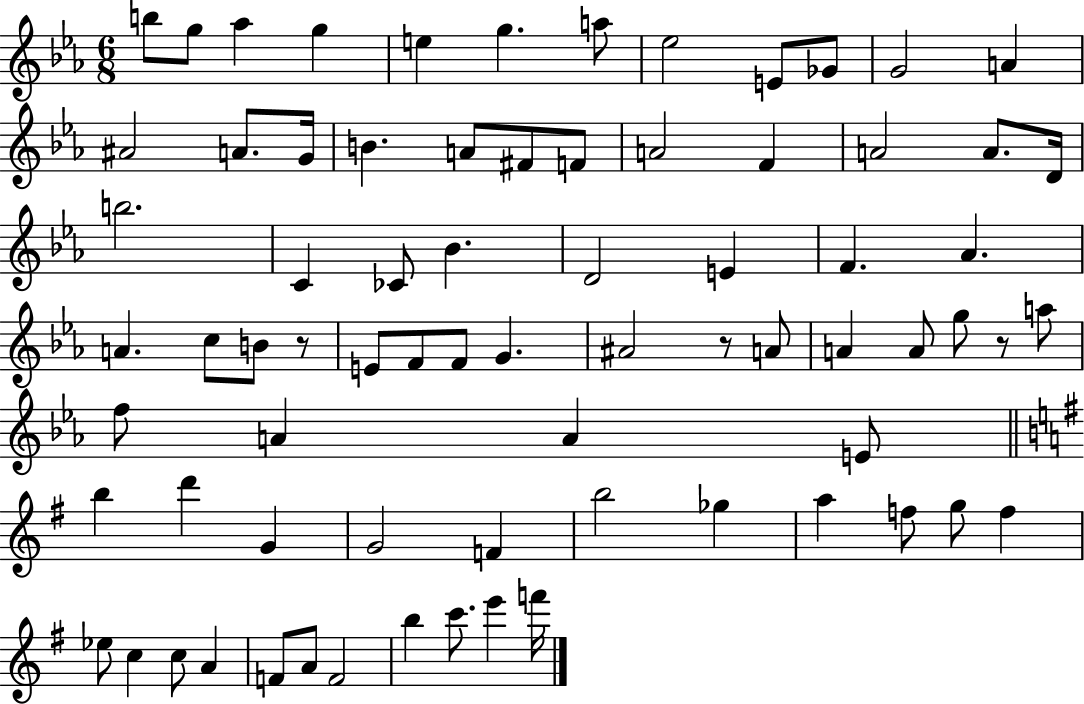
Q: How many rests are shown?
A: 3